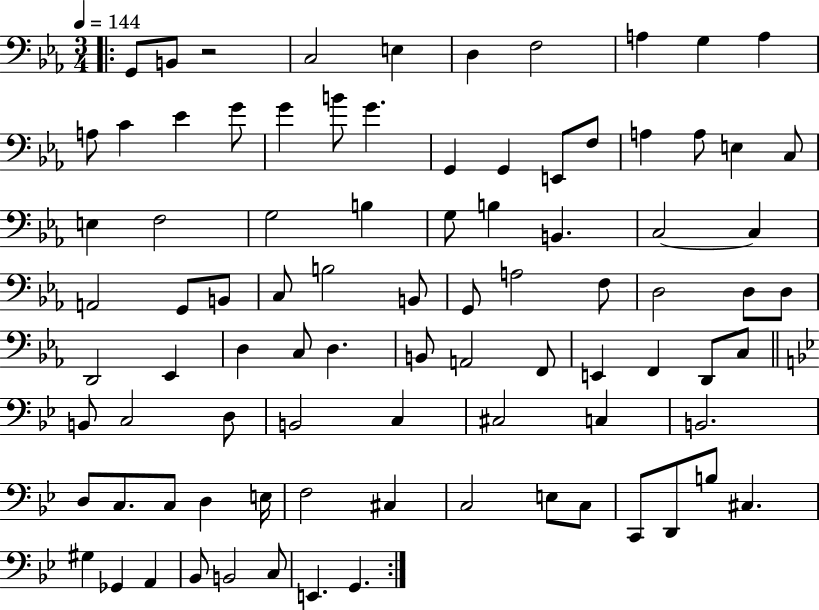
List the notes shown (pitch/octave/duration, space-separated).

G2/e B2/e R/h C3/h E3/q D3/q F3/h A3/q G3/q A3/q A3/e C4/q Eb4/q G4/e G4/q B4/e G4/q. G2/q G2/q E2/e F3/e A3/q A3/e E3/q C3/e E3/q F3/h G3/h B3/q G3/e B3/q B2/q. C3/h C3/q A2/h G2/e B2/e C3/e B3/h B2/e G2/e A3/h F3/e D3/h D3/e D3/e D2/h Eb2/q D3/q C3/e D3/q. B2/e A2/h F2/e E2/q F2/q D2/e C3/e B2/e C3/h D3/e B2/h C3/q C#3/h C3/q B2/h. D3/e C3/e. C3/e D3/q E3/s F3/h C#3/q C3/h E3/e C3/e C2/e D2/e B3/e C#3/q. G#3/q Gb2/q A2/q Bb2/e B2/h C3/e E2/q. G2/q.